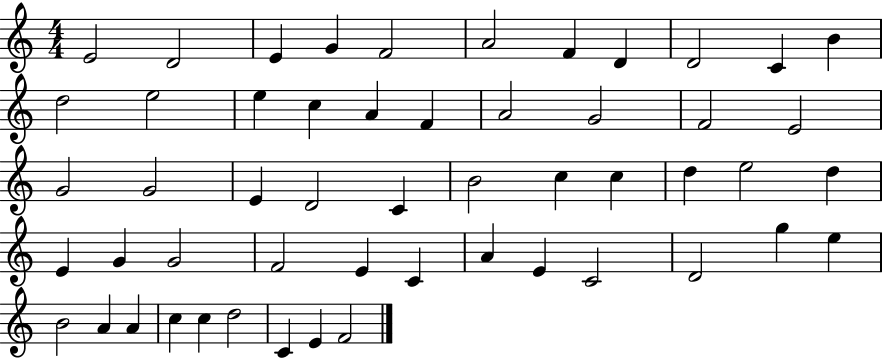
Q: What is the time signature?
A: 4/4